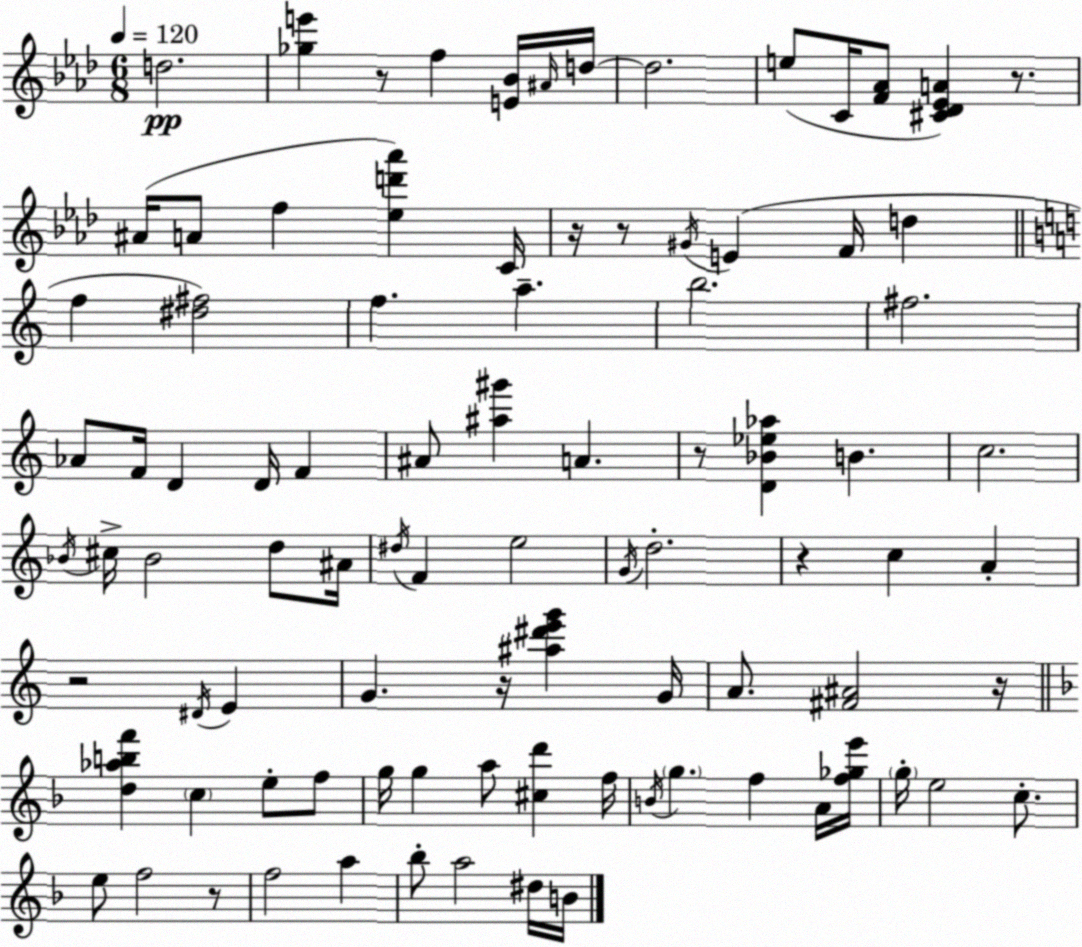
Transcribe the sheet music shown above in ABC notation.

X:1
T:
M:6/8
L:1/8
Q:1/4=120
K:Fm
!pp!=d6 | [_g=e']2 z f2 [=EB]/2 {^A/2} =d/2- | =d6 | (=e C/2 [FA] [^CD_E=A]2) z3/2 |
(^A/2 =A f2 [e=d'_a']2) C/2 | z/2 z {/^G/2} (=E2 F/2 =d2 ||
K:C
f2 [^d^f]4) | f3 !tenuto!a3 | b6 | ^f6 |
_A F/2 D2 D/2 F2 | ^A [^a^g']2 =A3 | z [D_B_e_a]2 =B3 | c6 |
{/_B/2} !accent!^c/2 _B4 d ^A/2 | {/^d/2} F2 e4 | {/G/2} .d6 | z2 c2 .A2 |
z4 {/^D/2} E2 | G3 z/2 [^a^d'e'g']2 G/2 | A3/2 [^F^A]4 z/2 ||
K:F
[d_a=bf']2 c2 .e f | g/2 g2 a [^cd']2 f/2 | {/=B/2} g3 f2 A/2 [f_ge']/2 | .g/2 e4 .c3/2 |
e f4 z | f4 a2 | .b a4 ^d/2 =B/2 |]